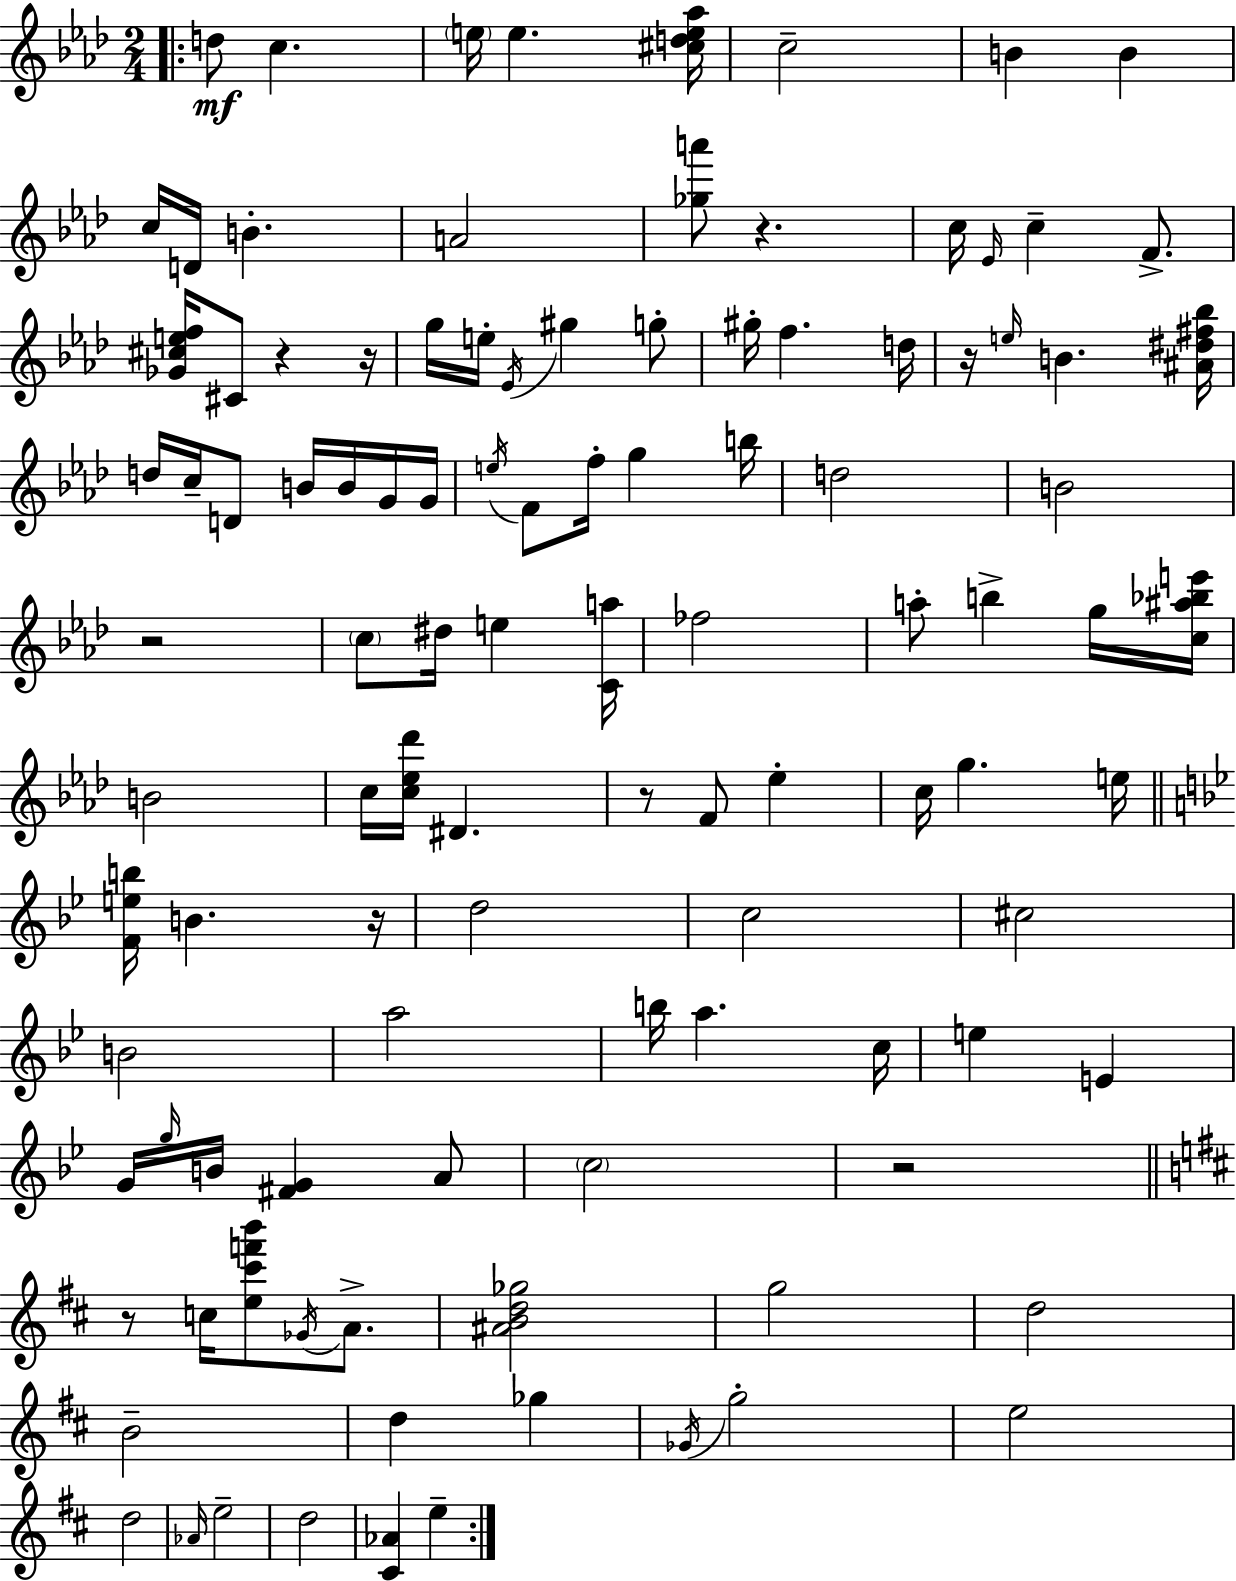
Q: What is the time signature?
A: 2/4